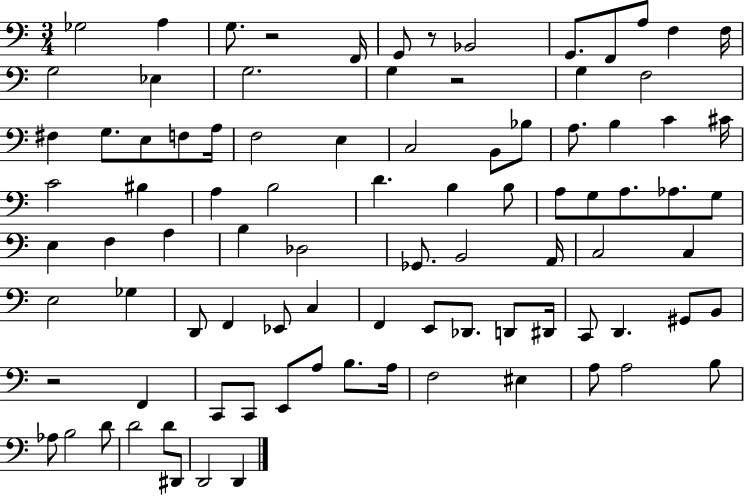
Gb3/h A3/q G3/e. R/h F2/s G2/e R/e Bb2/h G2/e. F2/e A3/e F3/q F3/s G3/h Eb3/q G3/h. G3/q R/h G3/q F3/h F#3/q G3/e. E3/e F3/e A3/s F3/h E3/q C3/h B2/e Bb3/e A3/e. B3/q C4/q C#4/s C4/h B#3/q A3/q B3/h D4/q. B3/q B3/e A3/e G3/e A3/e. Ab3/e. G3/e E3/q F3/q A3/q B3/q Db3/h Gb2/e. B2/h A2/s C3/h C3/q E3/h Gb3/q D2/e F2/q Eb2/e C3/q F2/q E2/e Db2/e. D2/e D#2/s C2/e D2/q. G#2/e B2/e R/h F2/q C2/e C2/e E2/e A3/e B3/e. A3/s F3/h E#3/q A3/e A3/h B3/e Ab3/e B3/h D4/e D4/h D4/e D#2/e D2/h D2/q